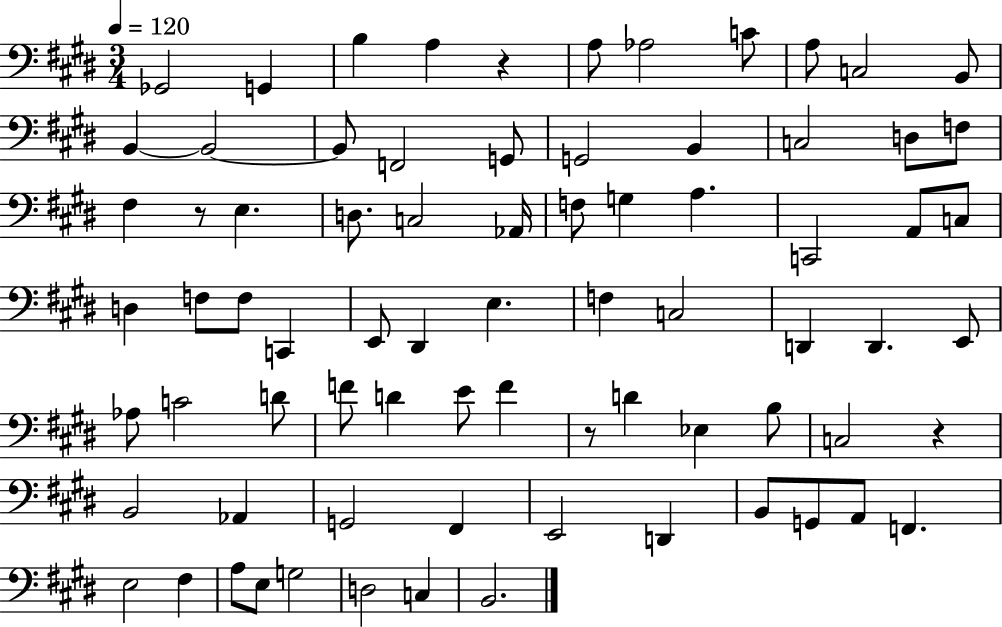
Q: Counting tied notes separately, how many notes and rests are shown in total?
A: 76